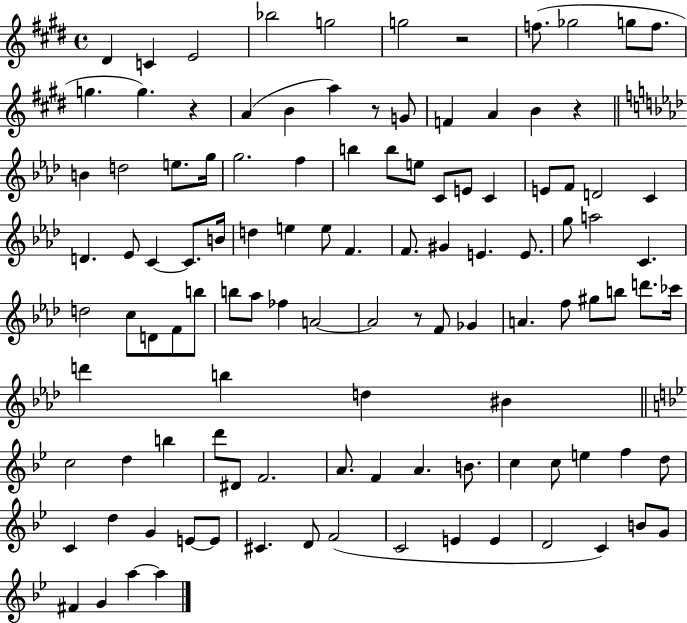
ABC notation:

X:1
T:
M:C
L:1/8
K:E
D2 =C2 E4 | _b4 =g4 | =g4 z4 | (=f3/2 _g4 =g =f3/2 |
=g3 =g3) z2 | (A2 B2 a2) z =G | =F2 A2 B2 z2 ||
K:Ab
=B2 =d4 =e3/2 g/2 | g6 f2 | =b2 =b =e C =E C2 | =E F =D4 C2 |
=D3 E C2- C3/2 =B/2 | =d2 =e2 =e F3 | F3/2 ^G2 =E3 =E3/2 | g =a4 C3 |
=d4 c =D F =b | =b a _f2 =A4- | =A4 z F _G2 | =A3 f ^g =b =d'3/2 _c'/2 |
=d'2 =b2 =d2 ^B2 ||
K:Gm
c4 d2 =b2 | d' ^D F6 | A3/2 F2 A3 =B3/2 | c2 c =e2 f2 d |
C2 d2 G2 =E- =E | ^C3 D (F4 | C4 =E2 =E2 | D4 C2) =B G |
^F2 G2 a2- a2 |]